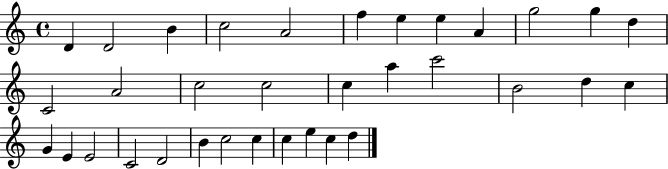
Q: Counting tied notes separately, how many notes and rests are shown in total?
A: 34